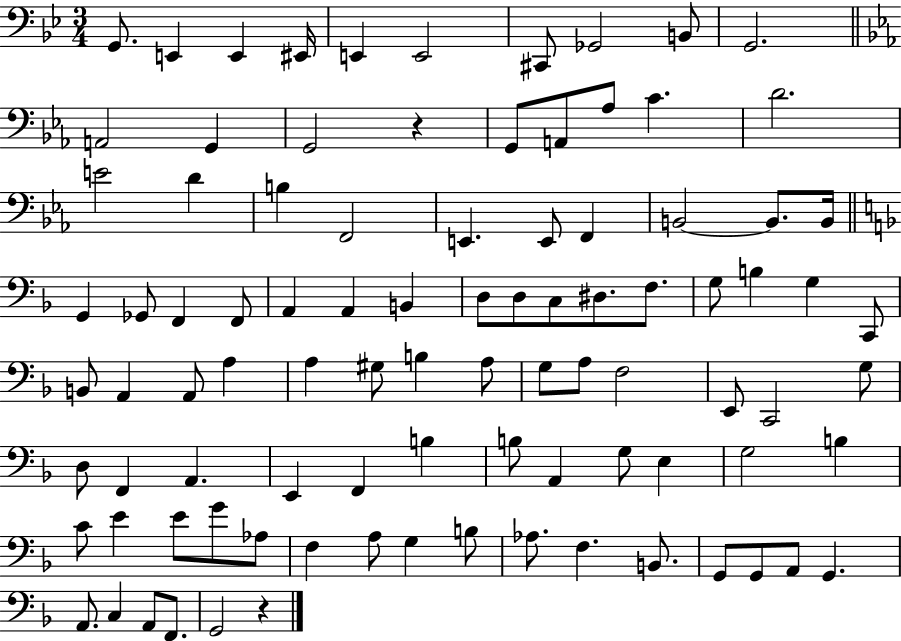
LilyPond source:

{
  \clef bass
  \numericTimeSignature
  \time 3/4
  \key bes \major
  g,8. e,4 e,4 eis,16 | e,4 e,2 | cis,8 ges,2 b,8 | g,2. | \break \bar "||" \break \key ees \major a,2 g,4 | g,2 r4 | g,8 a,8 aes8 c'4. | d'2. | \break e'2 d'4 | b4 f,2 | e,4. e,8 f,4 | b,2~ b,8. b,16 | \break \bar "||" \break \key f \major g,4 ges,8 f,4 f,8 | a,4 a,4 b,4 | d8 d8 c8 dis8. f8. | g8 b4 g4 c,8 | \break b,8 a,4 a,8 a4 | a4 gis8 b4 a8 | g8 a8 f2 | e,8 c,2 g8 | \break d8 f,4 a,4. | e,4 f,4 b4 | b8 a,4 g8 e4 | g2 b4 | \break c'8 e'4 e'8 g'8 aes8 | f4 a8 g4 b8 | aes8. f4. b,8. | g,8 g,8 a,8 g,4. | \break a,8. c4 a,8 f,8. | g,2 r4 | \bar "|."
}